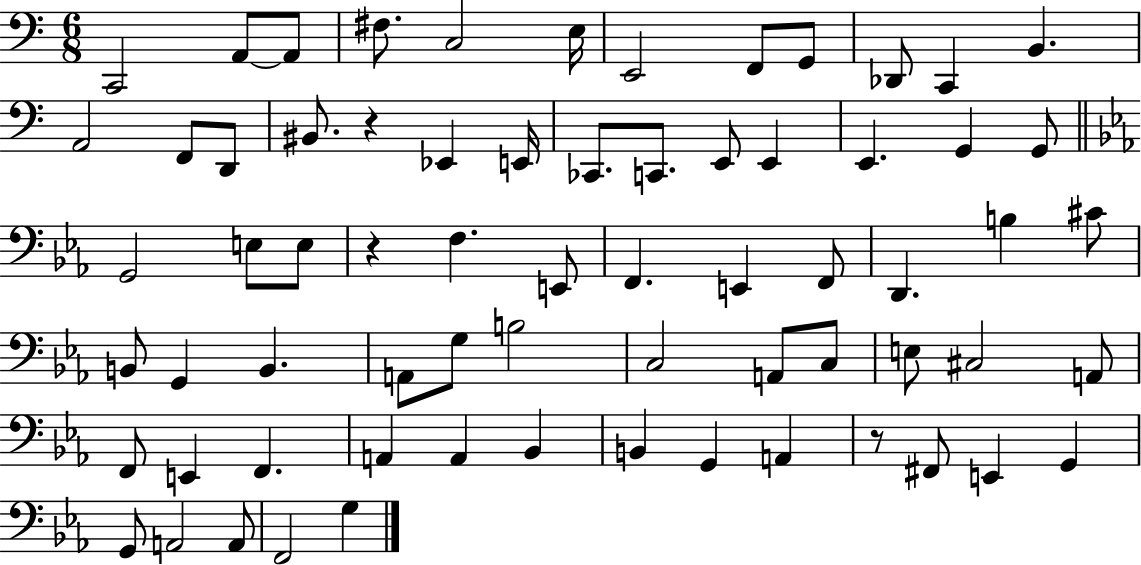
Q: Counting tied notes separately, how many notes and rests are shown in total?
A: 68